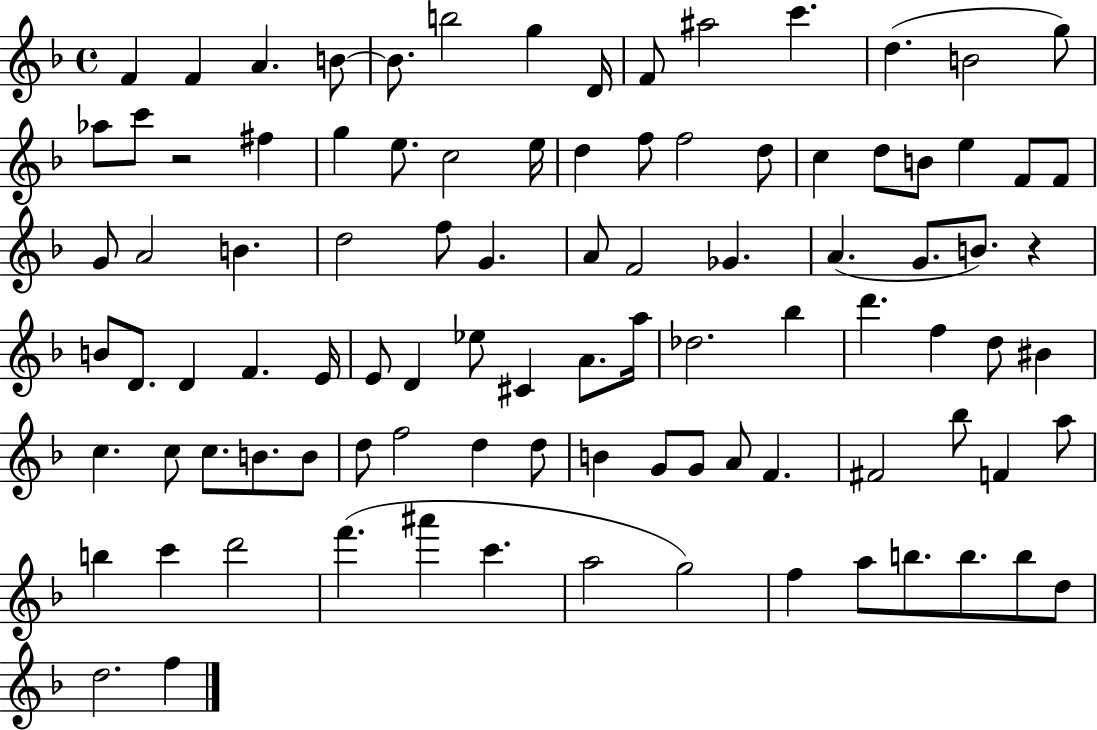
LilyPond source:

{
  \clef treble
  \time 4/4
  \defaultTimeSignature
  \key f \major
  f'4 f'4 a'4. b'8~ | b'8. b''2 g''4 d'16 | f'8 ais''2 c'''4. | d''4.( b'2 g''8) | \break aes''8 c'''8 r2 fis''4 | g''4 e''8. c''2 e''16 | d''4 f''8 f''2 d''8 | c''4 d''8 b'8 e''4 f'8 f'8 | \break g'8 a'2 b'4. | d''2 f''8 g'4. | a'8 f'2 ges'4. | a'4.( g'8. b'8.) r4 | \break b'8 d'8. d'4 f'4. e'16 | e'8 d'4 ees''8 cis'4 a'8. a''16 | des''2. bes''4 | d'''4. f''4 d''8 bis'4 | \break c''4. c''8 c''8. b'8. b'8 | d''8 f''2 d''4 d''8 | b'4 g'8 g'8 a'8 f'4. | fis'2 bes''8 f'4 a''8 | \break b''4 c'''4 d'''2 | f'''4.( ais'''4 c'''4. | a''2 g''2) | f''4 a''8 b''8. b''8. b''8 d''8 | \break d''2. f''4 | \bar "|."
}